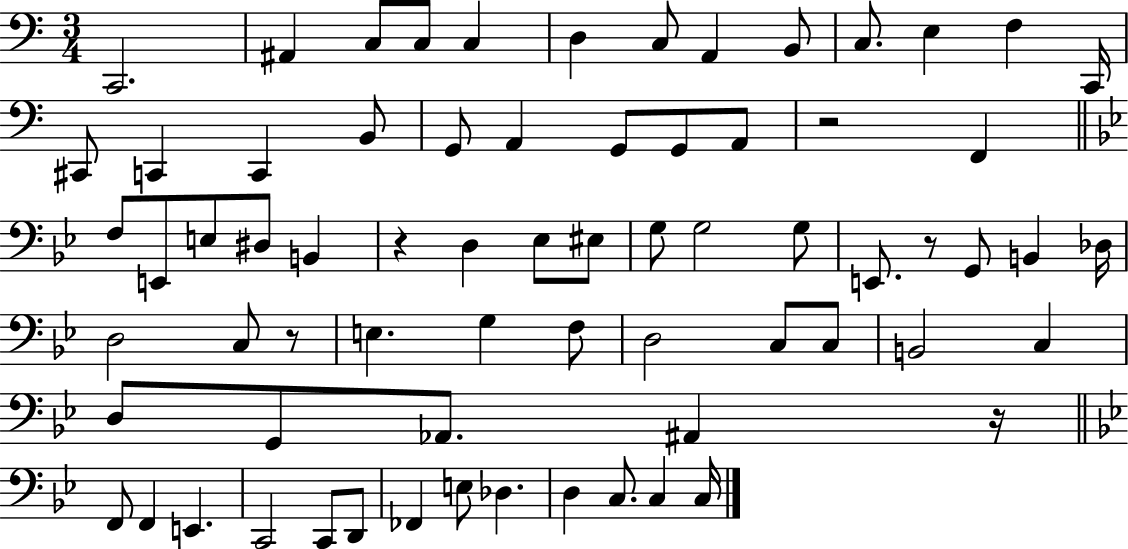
X:1
T:
M:3/4
L:1/8
K:C clef=bass
C,,6 | ^A,,2 C, C, C,2 | D,2 C, A,,2 B,, | C,3/2 E,2 F,2 C,,/2 |
^C,, =C,,2 =C,,2 B,, | G,, A,,2 G,, G,, A,, | z4 F,,2 ||
K:Bb clef=bass
F, =E,, =E, ^D, =B,,2 | z2 D,2 E, ^E, | G, G,4 G, | =E,,3/2 z G,, =B,,2 _D,/2 |
D,4 C, z | =E,3 G,2 F, | D,4 C, C, | =B,,4 C,2 |
D, G,, _A,,3/2 ^A,,2 z/2 ||
K:Gm clef=bass
F,, F,,2 =E,,3 | C,,4 C,, D,, | _F,,2 =E, _D,3 | D,2 C,3/2 C,2 C,/2 |]